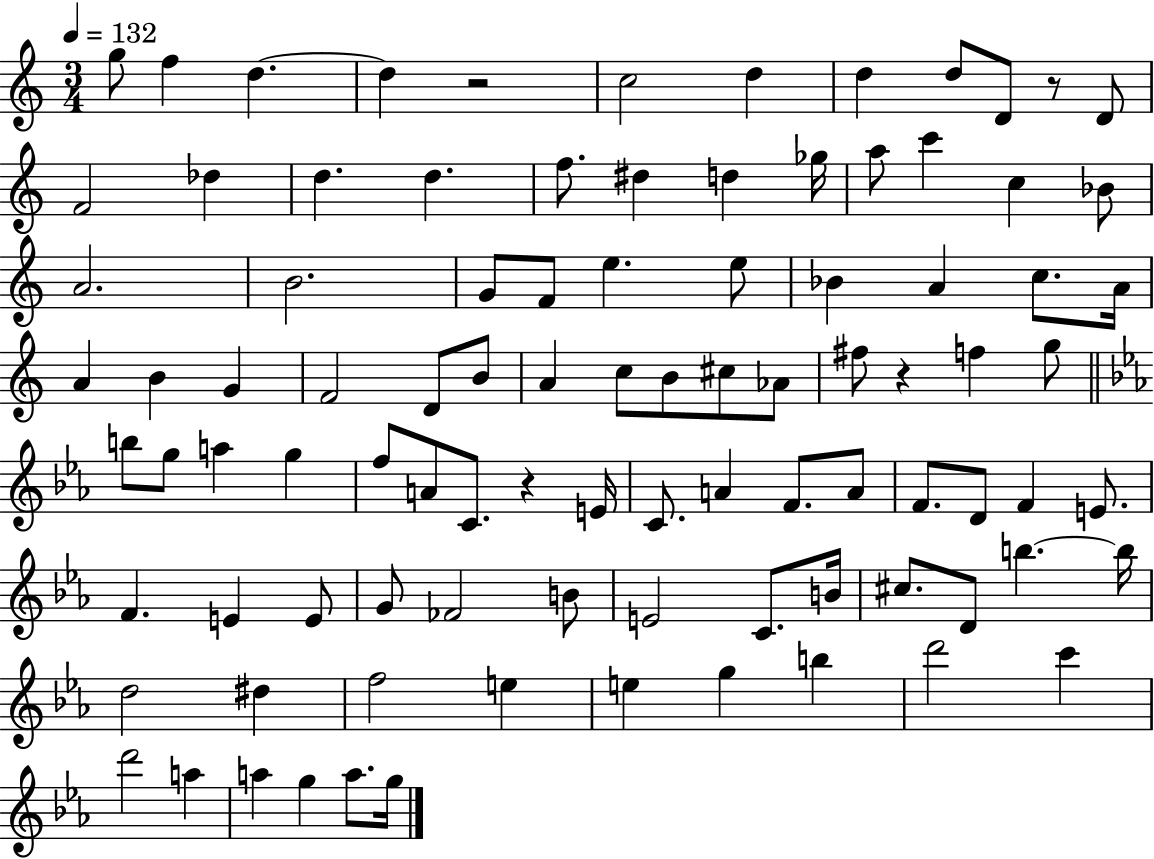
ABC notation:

X:1
T:
M:3/4
L:1/8
Q:1/4=132
K:C
g f2 d3- | d2 z4 | c4 d2 | d2 d D z D |
F4 _d2 | d3 d3 | f3/2 ^d2 =d2 _g/2 | a c'2 c2 _B |
A6 | B6 | G F e3 e | _B2 A2 c3/2 A/2 |
A2 B2 G2 | F4 D B | A2 c B ^c _A | ^f z2 =f2 g ||
K:Cm
=b g =a2 g2 | f =A C3/2 z2 =E/2 | C3/2 =A2 F3/2 =A | F3/2 D F2 =E3/2 |
F3 =E2 =E | G _F4 =B | =E4 C3/2 =B/2 | ^c3/2 D =b3- =b/2 |
d4 ^d2 | f4 =e2 | =e2 g2 =b2 | d'4 c'2 |
d'4 =a2 | =a2 g2 =a3/2 g/2 |]